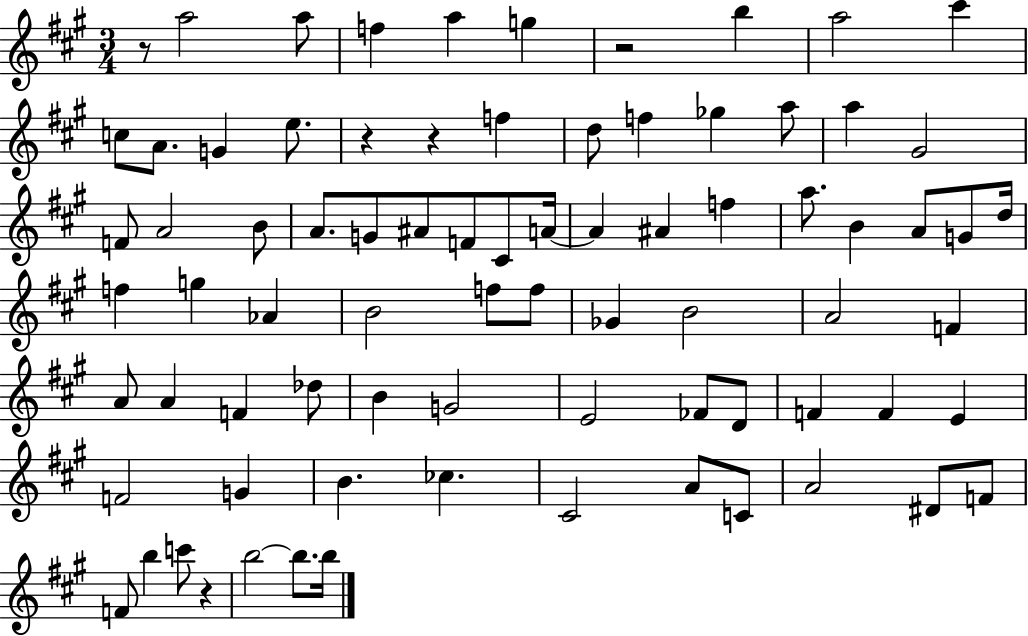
X:1
T:
M:3/4
L:1/8
K:A
z a4 a | =f2 a2 =g2 | z4 b2 | a4 c'2 |
=c A3/2 =G2 e3/2 | z2 z2 =f2 | d =f2 _g2 a | a2 G4 |
=F A4 B | A3/2 =G ^A =F C =A/2- | A2 ^A2 =f2 | a3/2 B2 A =G d/2 |
=f2 =g2 _A2 | B4 =f =f | _G2 B4 | A4 =F2 |
A A2 =F2 _d | B2 =G4 | E4 _F D | =F2 =F2 E2 |
=F4 =G2 | B3 _c3 | C4 A =C | A4 ^D =F |
=F b2 =c' z2 | b4- b3/2 b/2 |]